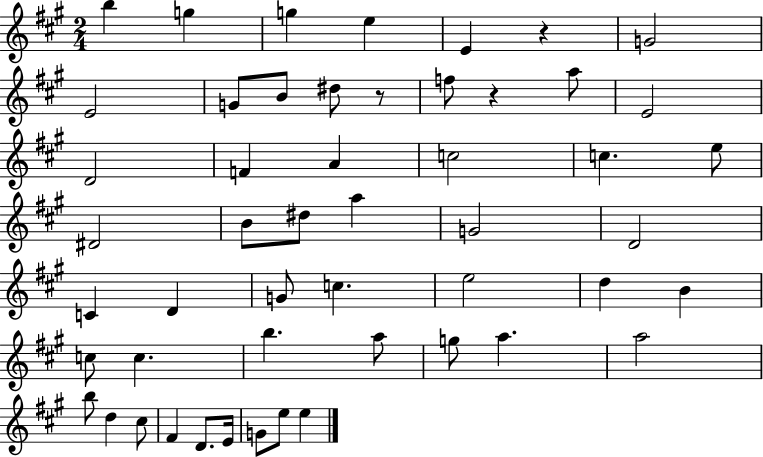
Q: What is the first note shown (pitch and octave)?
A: B5